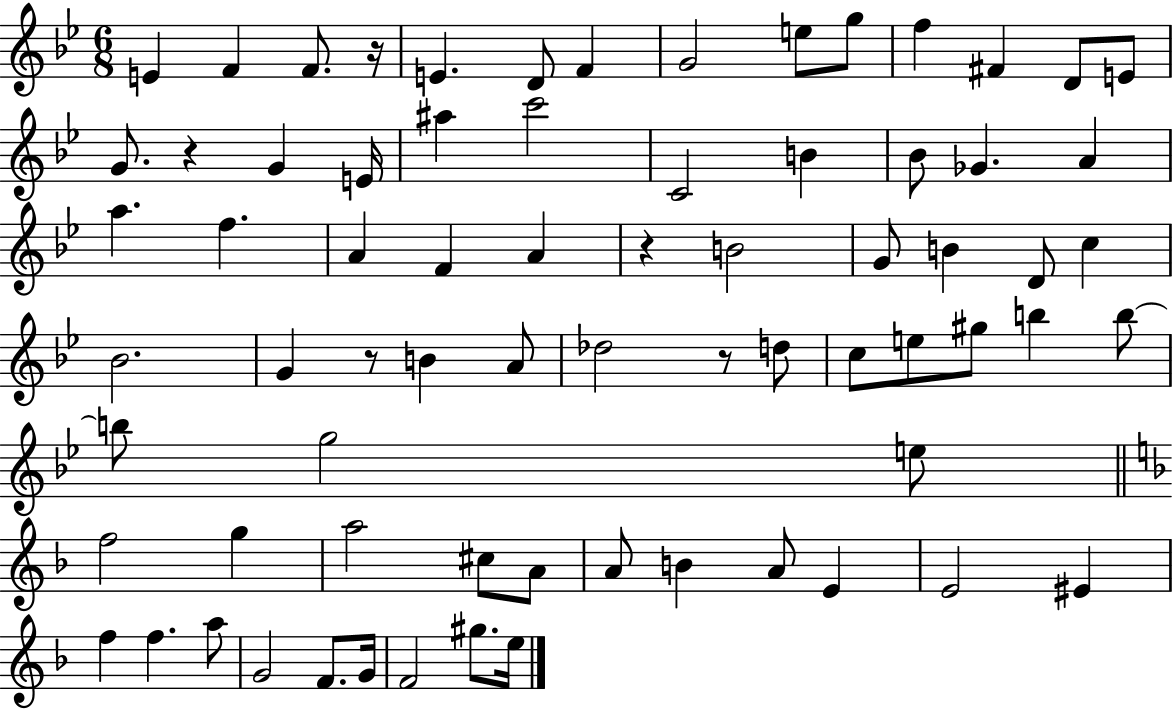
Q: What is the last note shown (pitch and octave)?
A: E5